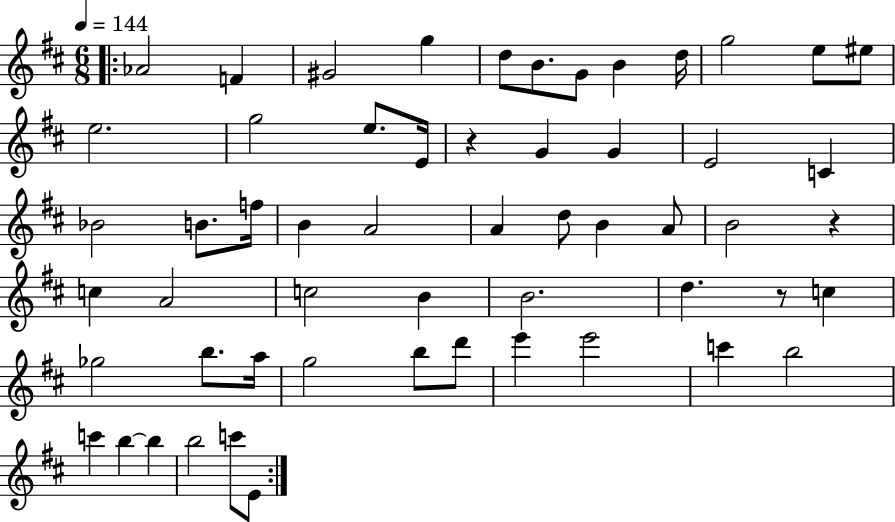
Ab4/h F4/q G#4/h G5/q D5/e B4/e. G4/e B4/q D5/s G5/h E5/e E#5/e E5/h. G5/h E5/e. E4/s R/q G4/q G4/q E4/h C4/q Bb4/h B4/e. F5/s B4/q A4/h A4/q D5/e B4/q A4/e B4/h R/q C5/q A4/h C5/h B4/q B4/h. D5/q. R/e C5/q Gb5/h B5/e. A5/s G5/h B5/e D6/e E6/q E6/h C6/q B5/h C6/q B5/q B5/q B5/h C6/e E4/e